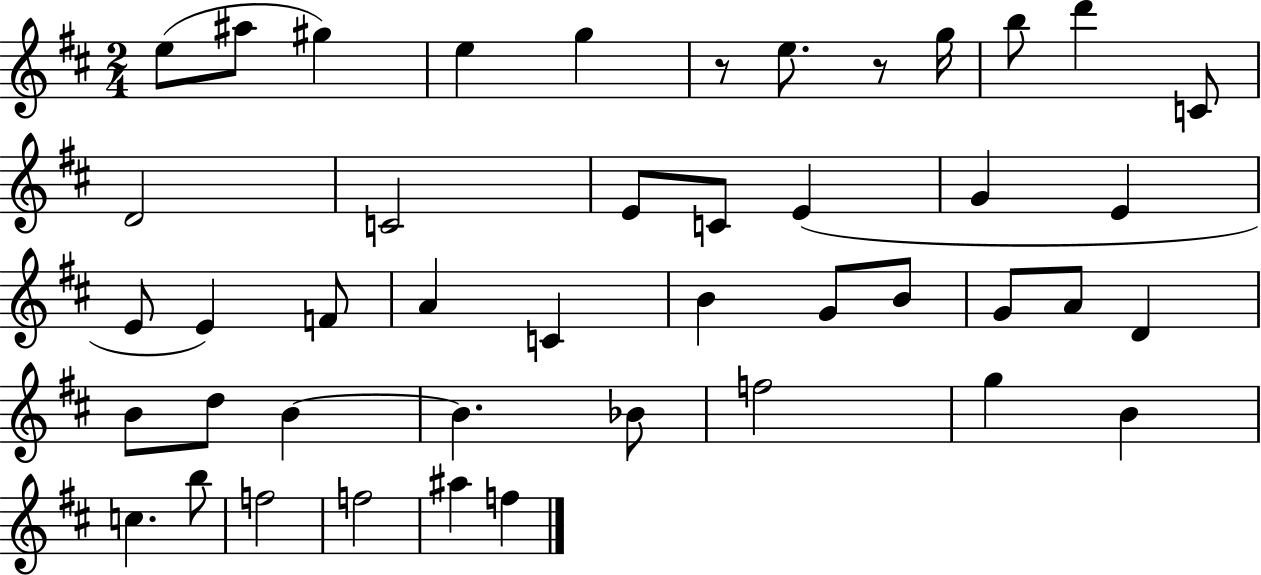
E5/e A#5/e G#5/q E5/q G5/q R/e E5/e. R/e G5/s B5/e D6/q C4/e D4/h C4/h E4/e C4/e E4/q G4/q E4/q E4/e E4/q F4/e A4/q C4/q B4/q G4/e B4/e G4/e A4/e D4/q B4/e D5/e B4/q B4/q. Bb4/e F5/h G5/q B4/q C5/q. B5/e F5/h F5/h A#5/q F5/q